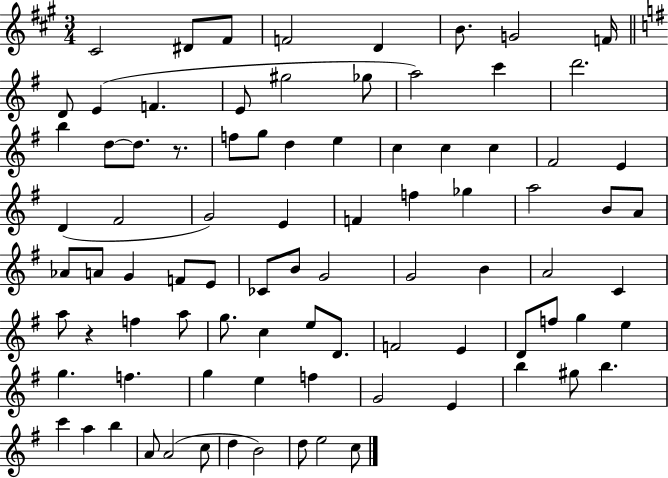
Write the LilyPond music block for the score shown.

{
  \clef treble
  \numericTimeSignature
  \time 3/4
  \key a \major
  cis'2 dis'8 fis'8 | f'2 d'4 | b'8. g'2 f'16 | \bar "||" \break \key g \major d'8 e'4( f'4. | e'8 gis''2 ges''8 | a''2) c'''4 | d'''2. | \break b''4 d''8~ d''8. r8. | f''8 g''8 d''4 e''4 | c''4 c''4 c''4 | fis'2 e'4 | \break d'4( fis'2 | g'2) e'4 | f'4 f''4 ges''4 | a''2 b'8 a'8 | \break aes'8 a'8 g'4 f'8 e'8 | ces'8 b'8 g'2 | g'2 b'4 | a'2 c'4 | \break a''8 r4 f''4 a''8 | g''8. c''4 e''8 d'8. | f'2 e'4 | d'8 f''8 g''4 e''4 | \break g''4. f''4. | g''4 e''4 f''4 | g'2 e'4 | b''4 gis''8 b''4. | \break c'''4 a''4 b''4 | a'8 a'2( c''8 | d''4 b'2) | d''8 e''2 c''8 | \break \bar "|."
}